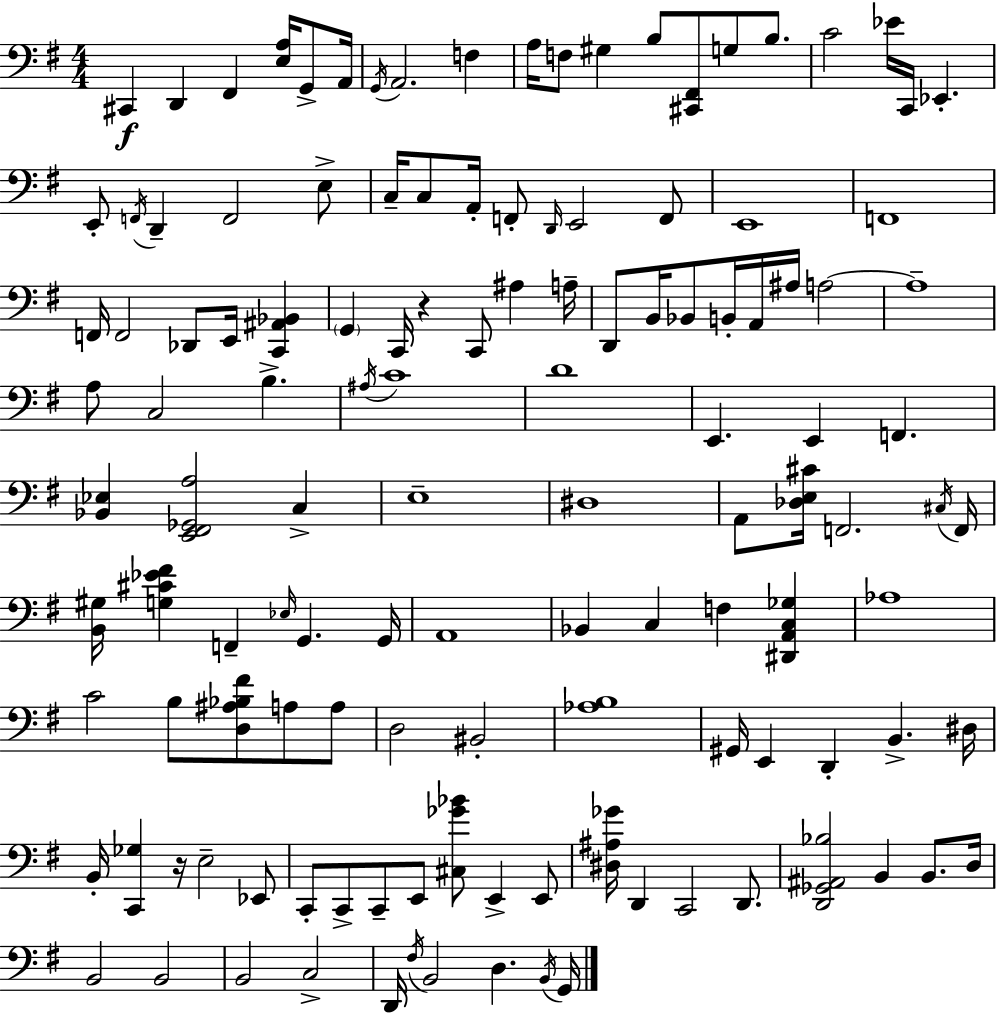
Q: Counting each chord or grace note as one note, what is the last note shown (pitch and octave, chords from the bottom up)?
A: G2